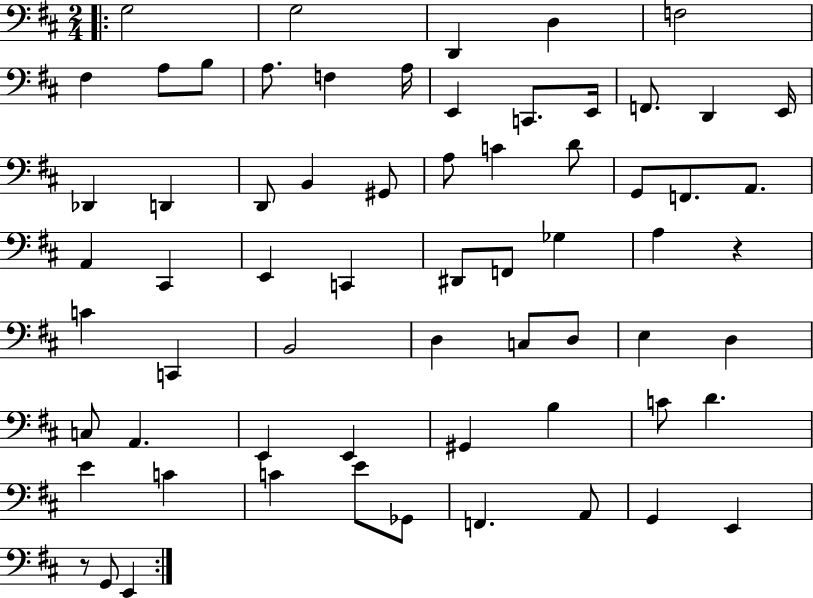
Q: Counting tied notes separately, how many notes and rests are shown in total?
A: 65